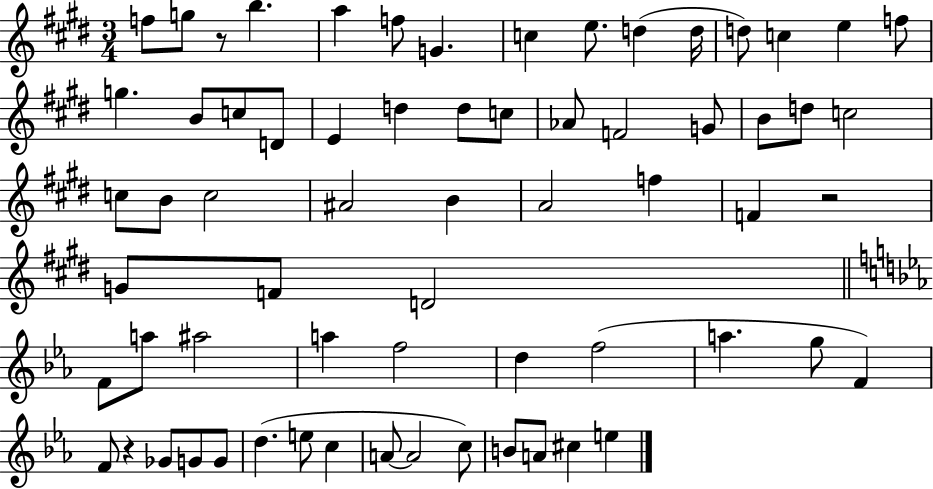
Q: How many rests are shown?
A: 3